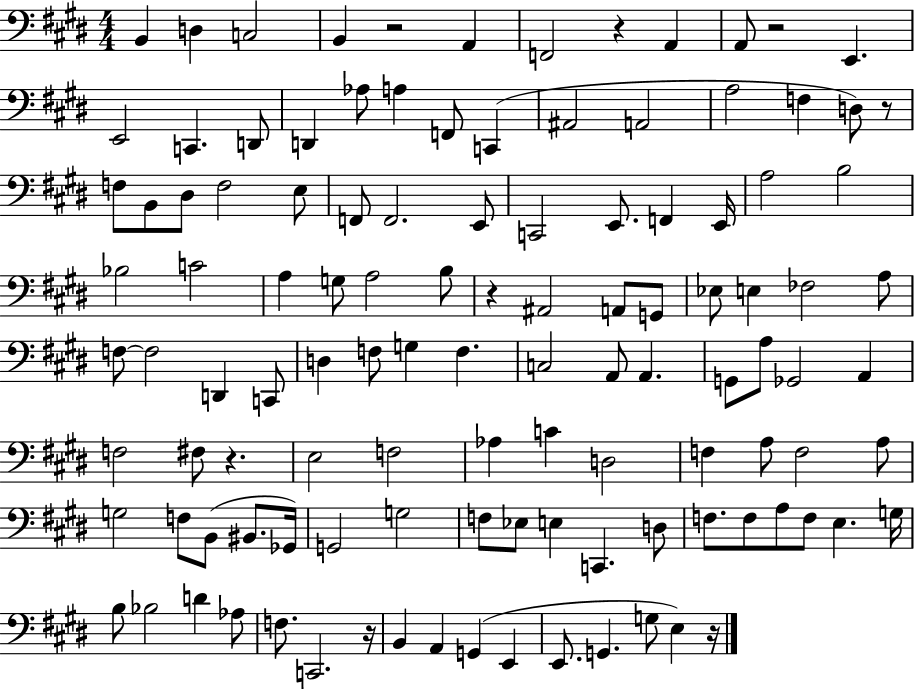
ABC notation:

X:1
T:
M:4/4
L:1/8
K:E clef=bass
B,,2 =D,2 =C,4 | B,,2 z4 A,,2 | =F,,4 z2 A,,2 | A,, z4 E,,3 |
E,,4 =C,,3 =D,, | =D,,2 _A, =A,2 =F,, (=C,,2 | ^A,,4 =A,,4 | A,4 =F,2 =D,) z |
=F, B,, D, =F,4 E, | =F,, =F,,6 E,, | =C,,4 E,,3/2 =F,,2 E,,/2 | A,4 B,4 |
_B,4 =C4 | A,2 =G, A,4 B, | z2 ^A,,4 =A,, =G,, | _E, =E,2 _F,4 A, |
=F,- =F,4 =D,,2 =C,, | =D,2 =F, =G,2 =F,3 | =C,4 A,, A,,3 | =G,, A, _G,,4 A,,2 |
=F,4 ^F, z3 | E,4 =F,4 | _A,2 =C2 =D,4 | =F,2 A, =F,4 A, |
=G,4 =F, (B,, ^B,,3/2 _G,,/2) | =G,,4 =G,4 | =F, _E, =E,2 =C,,3 =D, | =F,3/2 =F, A, =F, E,3 =G,/2 |
B, _B,4 =D2 _A, | =F,3/2 =C,,6 z/2 | B,,2 A,,2 (=G,,2 E,,2 | E,,3/2 =G,,3 =G, E,2) z/2 |]